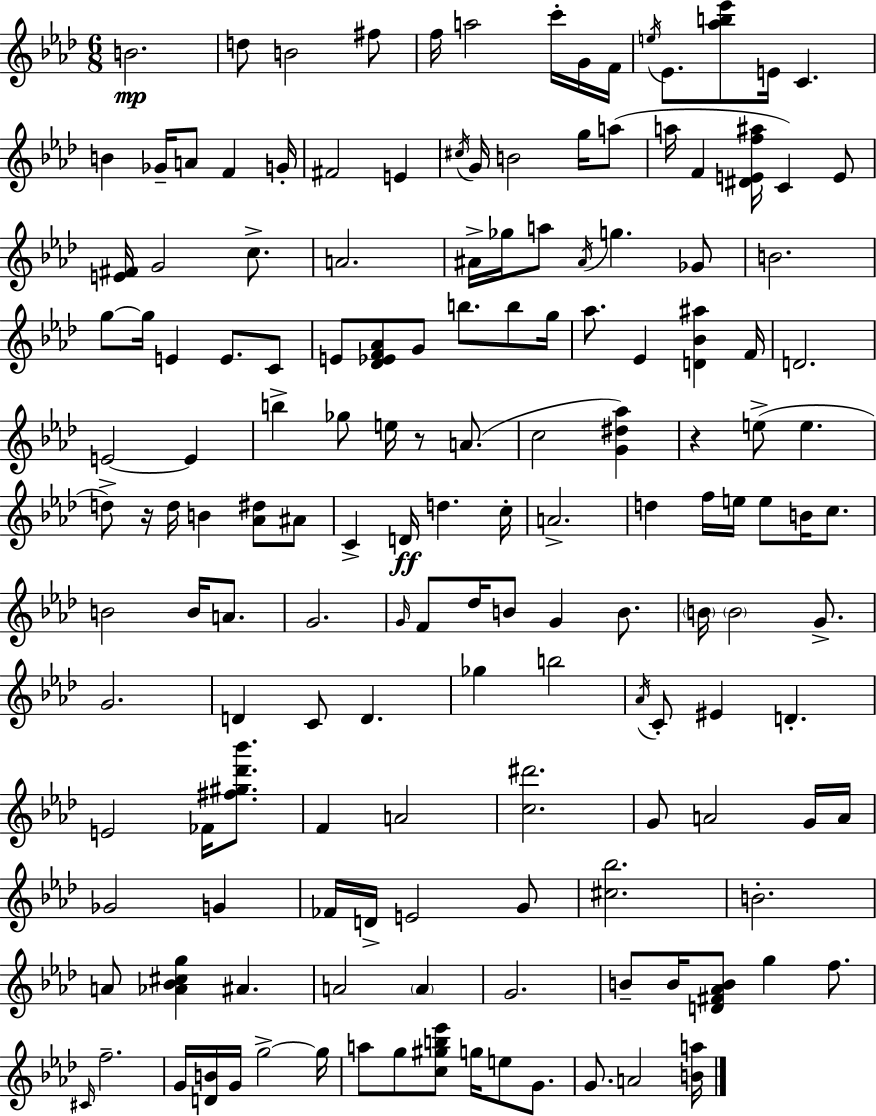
{
  \clef treble
  \numericTimeSignature
  \time 6/8
  \key aes \major
  b'2.\mp | d''8 b'2 fis''8 | f''16 a''2 c'''16-. g'16 f'16 | \acciaccatura { e''16 } ees'8. <aes'' b'' ees'''>8 e'16 c'4. | \break b'4 ges'16-- a'8 f'4 g'16-. | fis'2 e'4 | \acciaccatura { cis''16 } g'16 b'2 g''16 a''8( | a''16 f'4 <dis' e' f'' ais''>16 c'4) e'8 | \break <e' fis'>16 g'2 c''8.-> | a'2. | ais'16-> ges''16 a''8 \acciaccatura { ais'16 } g''4. ges'8 | b'2. | \break g''8~ g''16 e'4 e'8. c'8 | e'8 <des' ees' f' aes'>8 g'8 b''8. b''8 g''16 | aes''8. ees'4 <d' bes' ais''>4 f'16 | d'2. | \break e'2~ e'4 | b''4-> ges''8 e''16 r8 a'8.( | c''2 <g' dis'' aes''>4) | r4 e''8->( e''4. | \break d''8->) r16 d''16 b'4 <aes' dis''>8 ais'8 | c'4-> d'16\ff d''4. c''16-. | a'2.-> | d''4 f''16 e''16 e''8 b'16 c''8. | \break b'2 b'16 a'8. | g'2. | \grace { g'16 } f'8 des''16 b'8 g'4 b'8. | \parenthesize b'16 \parenthesize b'2 g'8.-> | \break g'2. | d'4 c'8 d'4. | ges''4 b''2 | \acciaccatura { aes'16 } c'8-. eis'4 d'4.-. | \break e'2 fes'16 <fis'' gis'' des''' bes'''>8. | f'4 a'2 | <c'' dis'''>2. | g'8 a'2 g'16 a'16 | \break ges'2 g'4 | fes'16 d'16-> e'2 g'8 | <cis'' bes''>2. | b'2.-. | \break a'8 <aes' bes' cis'' g''>4 ais'4. | a'2 \parenthesize a'4 | g'2. | b'8-- b'16 <d' fis' aes' b'>8 g''4 f''8. | \break \grace { cis'16 } f''2.-- | g'16 <d' b'>16 g'16 g''2->~ g''16 | a''8 g''8 <c'' gis'' b'' ees'''>8 g''16 e''8 g'8. | g'8. a'2 <b' a''>16 | \break \bar "|."
}